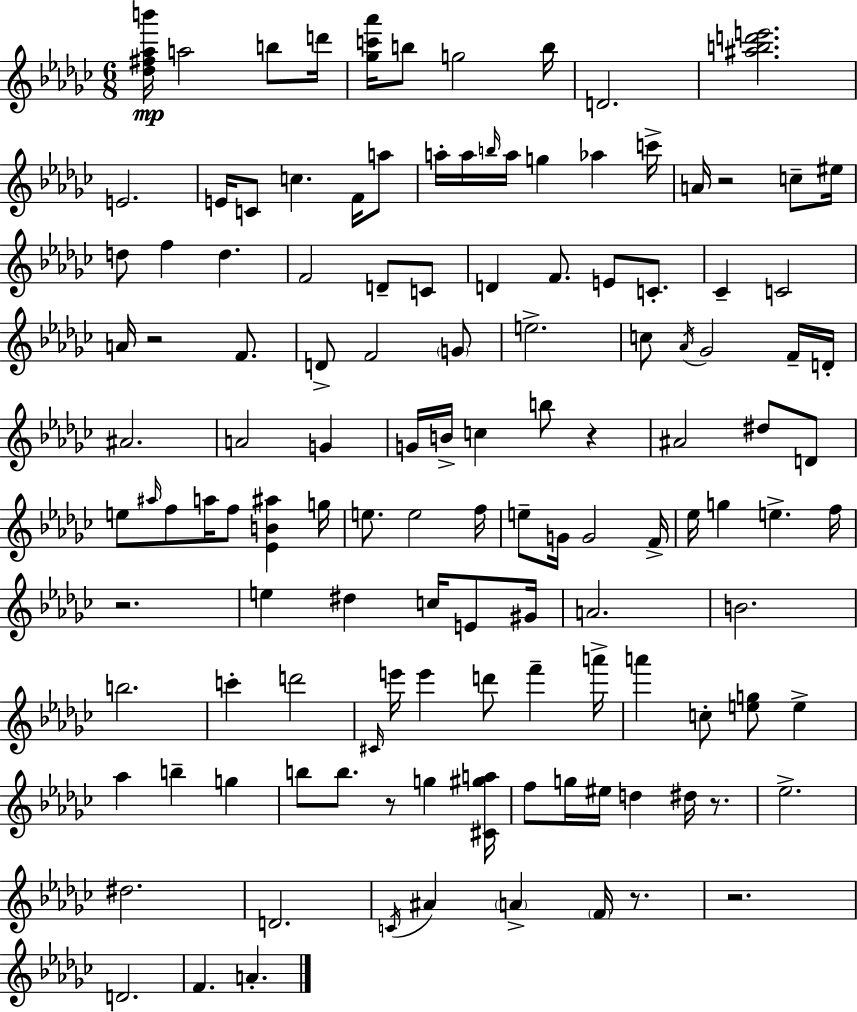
{
  \clef treble
  \numericTimeSignature
  \time 6/8
  \key ees \minor
  <des'' fis'' aes'' b'''>16\mp a''2 b''8 d'''16 | <ges'' c''' aes'''>16 b''8 g''2 b''16 | d'2. | <ais'' b'' d''' e'''>2. | \break e'2. | e'16 c'8 c''4. f'16 a''8 | a''16-. a''16 \grace { b''16 } a''16 g''4 aes''4 c'''16-> | a'16 r2 c''8-- eis''16 | \break d''8 f''4 d''4. | f'2 d'8-- c'8 | d'4 f'8. e'8 c'8.-. | ces'4-- c'2 | \break a'16 r2 f'8. | d'8-> f'2 \parenthesize g'8 | e''2.-> | c''8 \acciaccatura { aes'16 } ges'2 f'16-- d'16-. | \break ais'2. | a'2 g'4 | g'16 b'16-> c''4 b''8 r4 | ais'2 dis''8 d'8 | \break e''8 \grace { ais''16 } f''8 a''16 f''8 <ees' b' ais''>4 g''16 | e''8. e''2 f''16 | e''8-- g'16 g'2 f'16-> | ees''16 g''4 e''4.-> f''16 | \break r2. | e''4 dis''4 c''16 e'8 gis'16 | a'2. | b'2. | \break b''2. | c'''4-. d'''2 | \grace { cis'16 } e'''16 e'''4 d'''8 f'''4-- a'''16-> | a'''4 c''8-. <e'' g''>8 e''4-> | \break aes''4 b''4-- g''4 | b''8 b''8. r8 g''4 <cis' gis'' a''>16 | f''8 g''16 eis''16 d''4 dis''16 r8. | ees''2.-> | \break dis''2. | d'2. | \acciaccatura { c'16 } ais'4 \parenthesize a'4-> \parenthesize f'16 r8. | r2. | \break d'2. | f'4. a'4.-. | \bar "|."
}